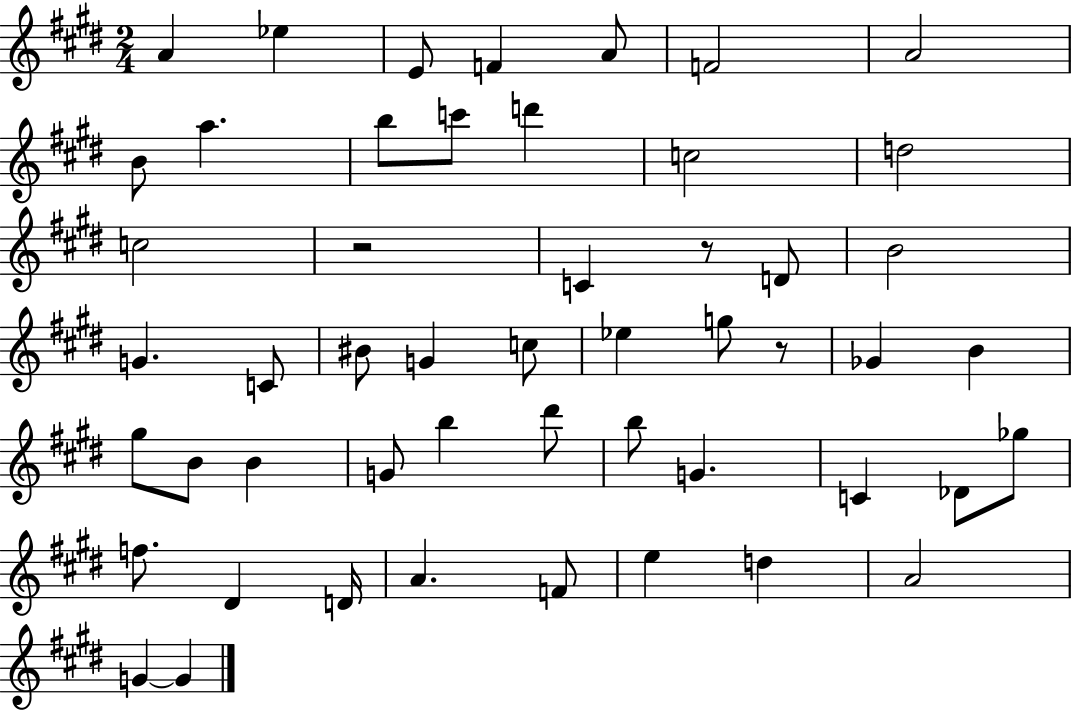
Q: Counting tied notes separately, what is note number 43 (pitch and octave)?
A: F4